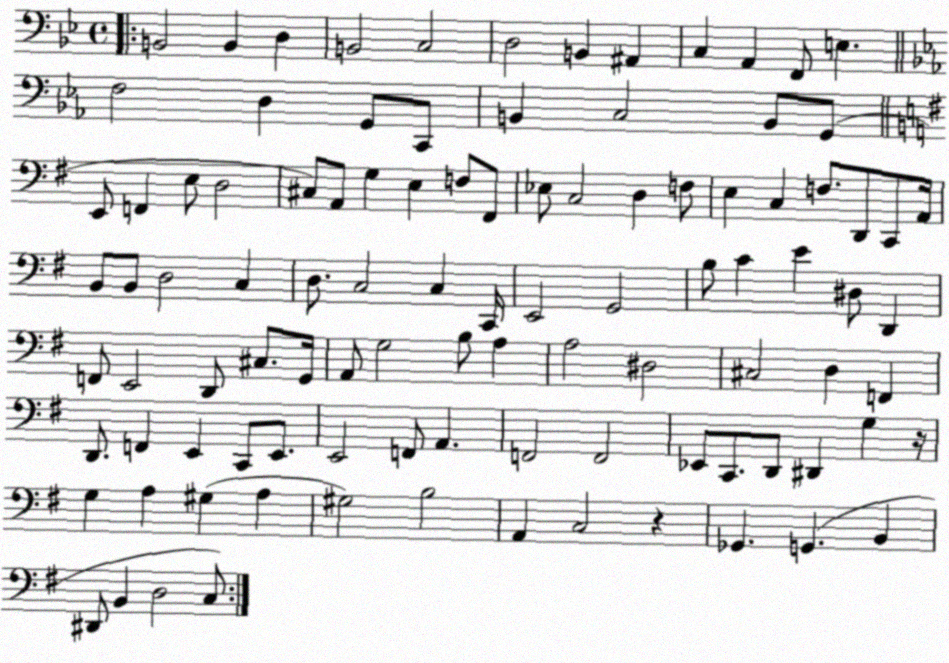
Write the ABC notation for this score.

X:1
T:
M:C
L:1/8
K:Bb clef=bass
|: =B,,4 =B,,2 D,2 | =B,,4 C,4 | D,4 =B,,2 ^A,,2 | C,2 A,,2 F,, =E,3 ||
K:Eb clef=bass
F,4 D,2 G,, C,, | =B,,2 C,4 =B,, (G,, ||
K:Em clef=bass
E,, =F,,2 E, D,4 | ^C,) A,, G,2 E,2 =F, ^F,, | _E, C,4 D,2 =F, | E,2 C,2 =F,3/2 D,, C,, A,,/2 |
B,, B,, D,4 C,2 | D,3/2 C,4 C,2 C,,/2 | E,,4 G,,4 | B, C2 E2 ^D, =D,,2 |
=F,, E,,4 D,, ^C,3/2 G,,/2 | A,, G,4 B, A,2 | A,4 ^D,4 | ^C,4 D,2 =F,,2 |
D,,3/2 =F,,2 E,,2 C,, E,,3/2 | E,,4 =F,, A,,3 | =F,,4 =F,,4 | _E,, C,,3/2 D,, ^D,,2 G,2 z/2 |
G,2 A,2 (^G,2 A,2 | ^G,4) B,4 | A,,2 C,4 z2 | _G,,3 (=G,,3 B,,2 |
^D,, B,,2 =D,4 C,) :|